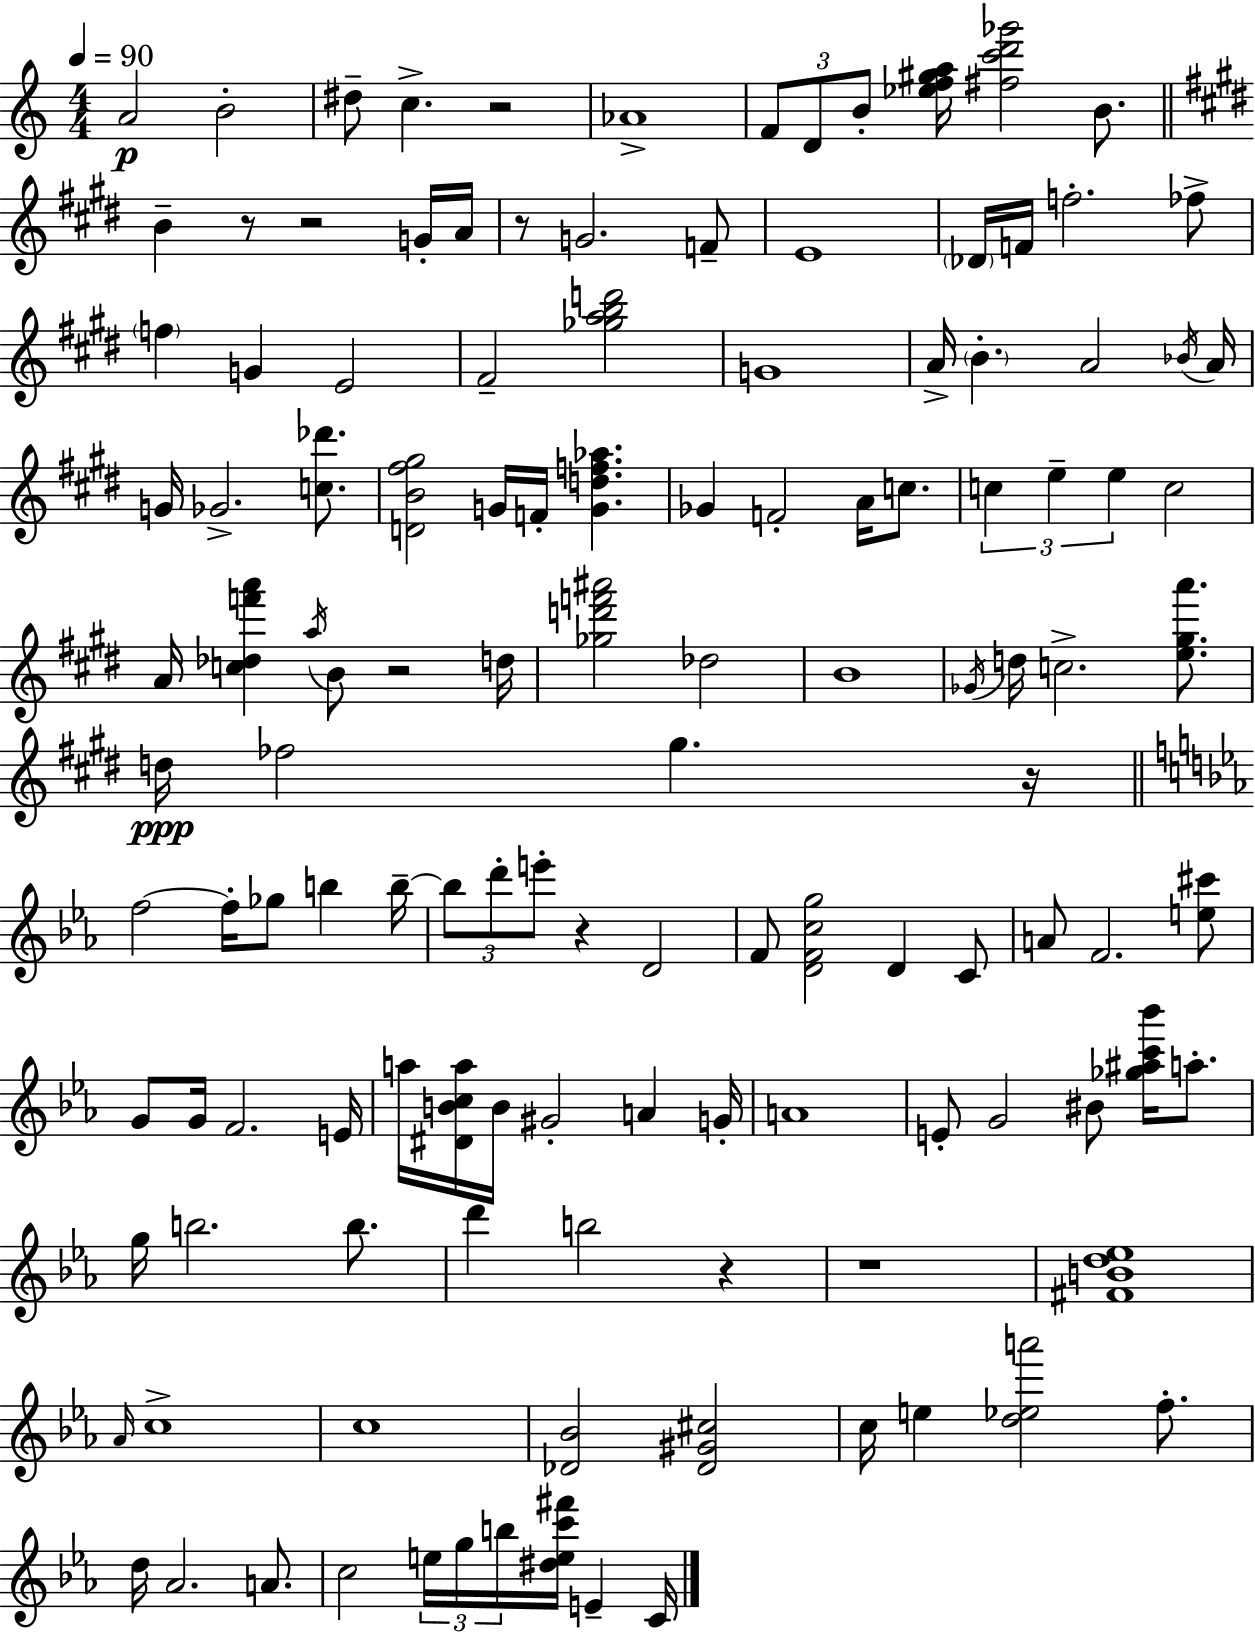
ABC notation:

X:1
T:
M:4/4
L:1/8
Q:1/4=90
K:Am
!p!A4 .B4 | !tenuto!^d !accent!c3 z4 | !accent!_A8 | (3F D .B [_ef^ga]/2 [^fc'd'_g']4 B3/2 ||
K:E
!tenuto!B2 z z4 .=G/2 A/2 | z =G6 !tenuto!=F | E8 | _D/2 =F/2 .=f6 !accent!_f |
=f2 =G2 E4 | !tenuto!F4 [_gab=d']4 | =G8 | !accent!A/2 .B3 A4 {/_B/2} A/2 |
=G/2 !accent!_G6 [=c_d']3/2 | [=DBfg]4 =G/2 .=F/2 [=G=d=f_a]3 | _G2 .=F4 A/2 =c3/2 | (3=c2 !tenuto!e2 e2 =c4 |
A/2 [=c_d=f'a']2 {/a/2} B z4 =d/2 | [_g=d'=f'^a']4 _d4 | B8 | {/_G/2} =d/2 !accent!=c6 [e^ga']3/2 |
!ppp!=d/2 _f4 g3 z/2 ||
K:Eb
f4- .f/2 _g =b2 !tenuto!=b/2- | (3=b .d' .=e' z2 D4 | F [DFcg]4 D2 C | =A F6 [=e^c'] |
G G/2 F6 =E/2 | =a/2 [^D=Bc=a]/2 =B/2 .^G4 =A2 .=G/2 | =A8 | .=E G4 ^B [_g^ac'_b']/2 .=a3/2 |
g/2 =b6 =b3/2 | d'2 =b4 z2 | z8 | [^F=Bde]8 |
{A/2} !accent!c8 | c8 | [_DB]4 [_D^G^c]4 | c/2 =e2 [d_e=a']4 .f3/2 |
d/2 A6 =A3/2 | c4 (3=e/2 g/2 =b/2 [^d=ec'^f']/2 !tenuto!=E2 C/2 |]